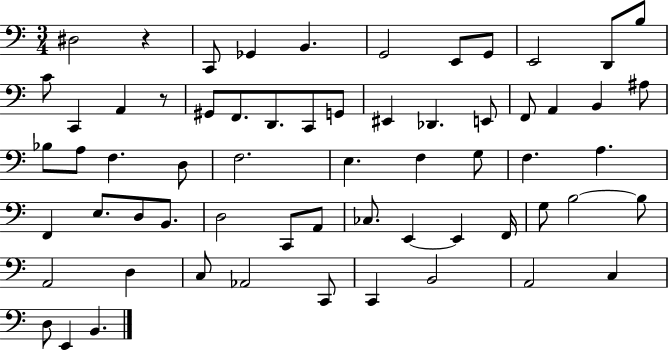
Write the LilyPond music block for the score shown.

{
  \clef bass
  \numericTimeSignature
  \time 3/4
  \key c \major
  dis2 r4 | c,8 ges,4 b,4. | g,2 e,8 g,8 | e,2 d,8 b8 | \break c'8 c,4 a,4 r8 | gis,8 f,8. d,8. c,8 g,8 | eis,4 des,4. e,8 | f,8 a,4 b,4 ais8 | \break bes8 a8 f4. d8 | f2. | e4. f4 g8 | f4. a4. | \break f,4 e8. d8 b,8. | d2 c,8 a,8 | ces8. e,4~ e,4 f,16 | g8 b2~ b8 | \break a,2 d4 | c8 aes,2 c,8 | c,4 b,2 | a,2 c4 | \break d8 e,4 b,4. | \bar "|."
}